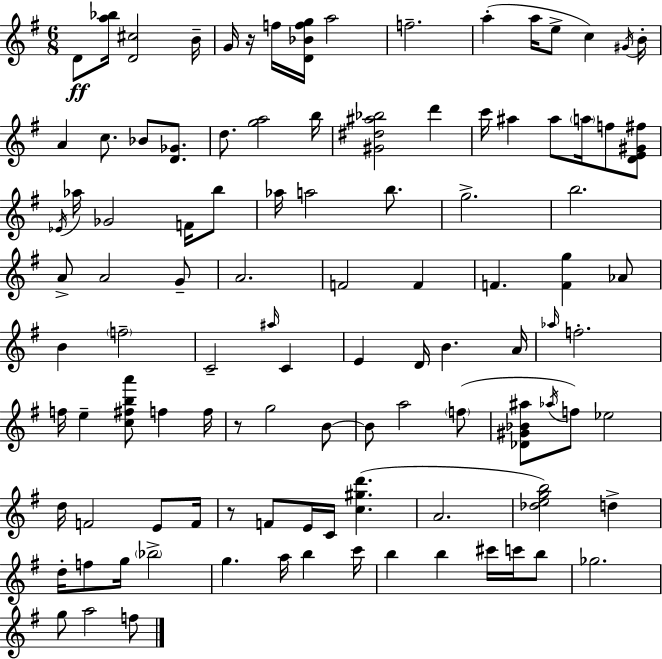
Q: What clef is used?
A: treble